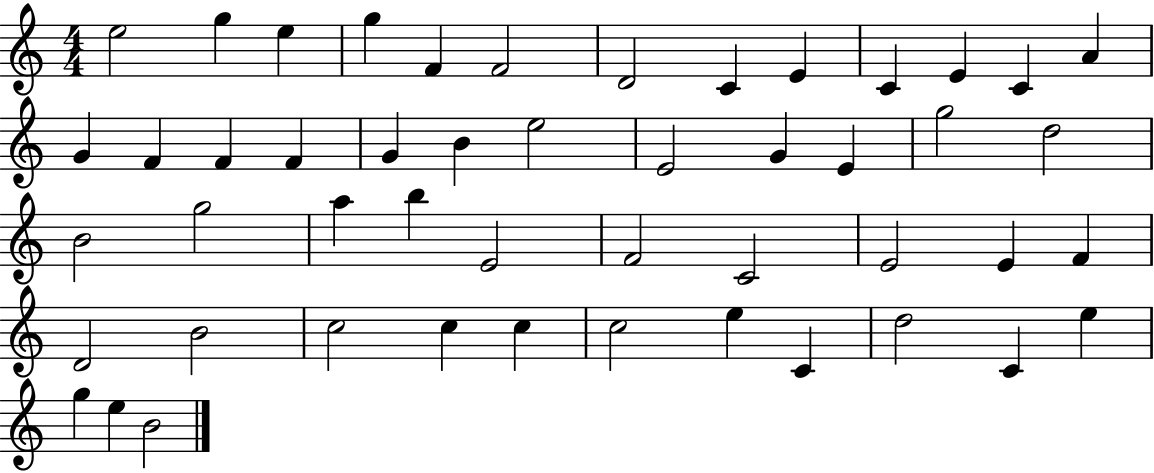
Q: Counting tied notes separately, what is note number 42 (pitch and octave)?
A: E5